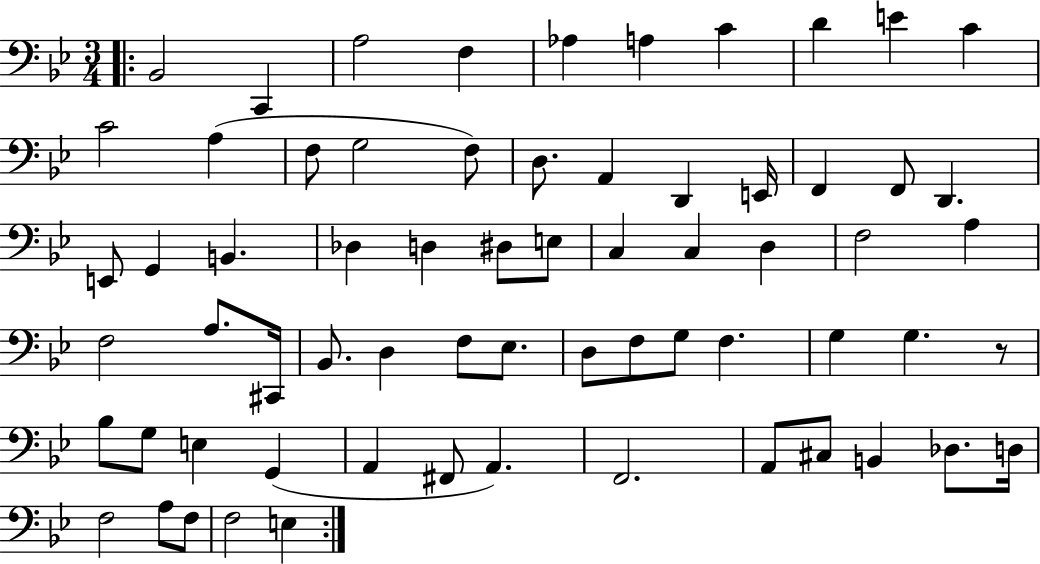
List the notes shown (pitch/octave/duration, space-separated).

Bb2/h C2/q A3/h F3/q Ab3/q A3/q C4/q D4/q E4/q C4/q C4/h A3/q F3/e G3/h F3/e D3/e. A2/q D2/q E2/s F2/q F2/e D2/q. E2/e G2/q B2/q. Db3/q D3/q D#3/e E3/e C3/q C3/q D3/q F3/h A3/q F3/h A3/e. C#2/s Bb2/e. D3/q F3/e Eb3/e. D3/e F3/e G3/e F3/q. G3/q G3/q. R/e Bb3/e G3/e E3/q G2/q A2/q F#2/e A2/q. F2/h. A2/e C#3/e B2/q Db3/e. D3/s F3/h A3/e F3/e F3/h E3/q